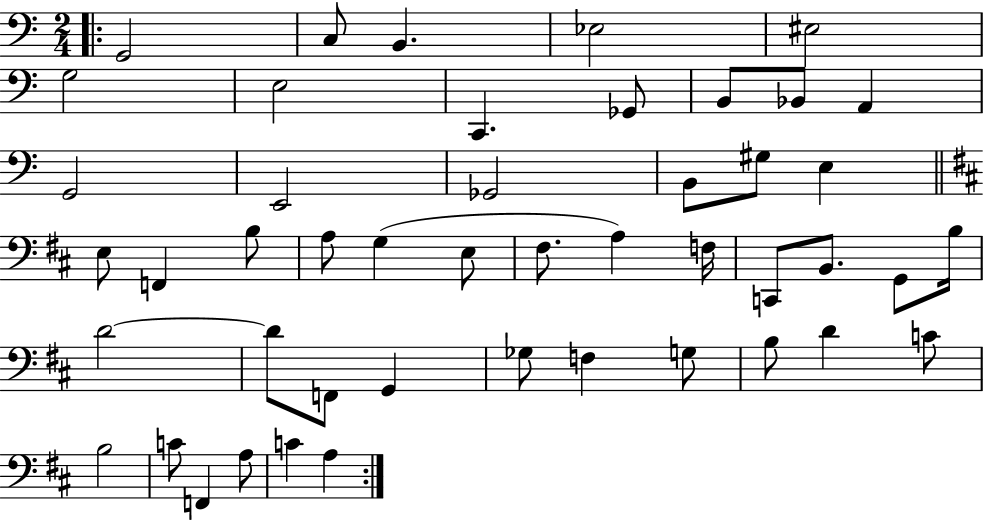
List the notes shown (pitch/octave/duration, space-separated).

G2/h C3/e B2/q. Eb3/h E#3/h G3/h E3/h C2/q. Gb2/e B2/e Bb2/e A2/q G2/h E2/h Gb2/h B2/e G#3/e E3/q E3/e F2/q B3/e A3/e G3/q E3/e F#3/e. A3/q F3/s C2/e B2/e. G2/e B3/s D4/h D4/e F2/e G2/q Gb3/e F3/q G3/e B3/e D4/q C4/e B3/h C4/e F2/q A3/e C4/q A3/q